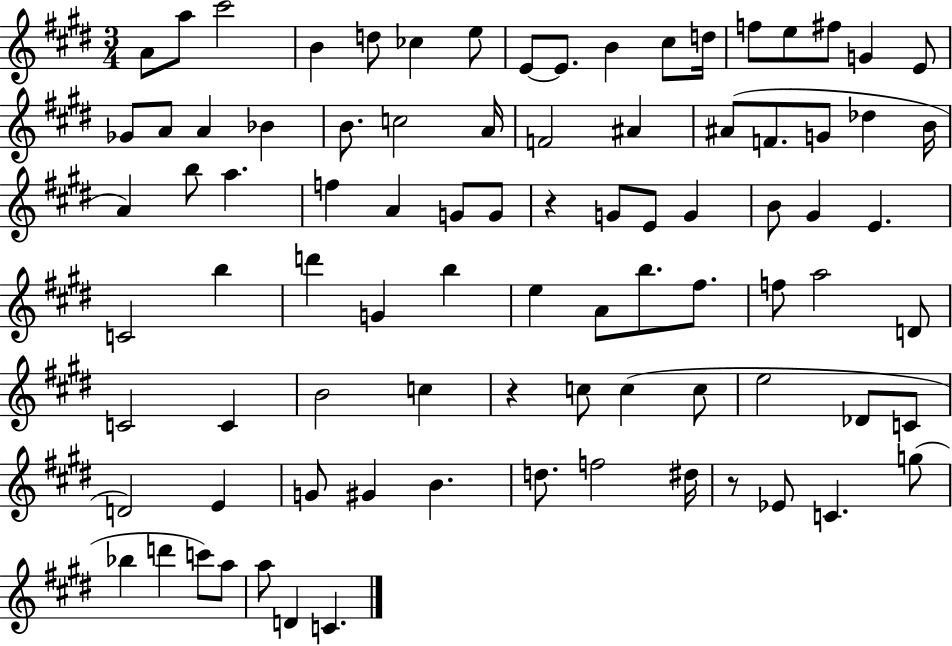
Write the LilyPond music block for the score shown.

{
  \clef treble
  \numericTimeSignature
  \time 3/4
  \key e \major
  a'8 a''8 cis'''2 | b'4 d''8 ces''4 e''8 | e'8~ e'8. b'4 cis''8 d''16 | f''8 e''8 fis''8 g'4 e'8 | \break ges'8 a'8 a'4 bes'4 | b'8. c''2 a'16 | f'2 ais'4 | ais'8( f'8. g'8 des''4 b'16 | \break a'4) b''8 a''4. | f''4 a'4 g'8 g'8 | r4 g'8 e'8 g'4 | b'8 gis'4 e'4. | \break c'2 b''4 | d'''4 g'4 b''4 | e''4 a'8 b''8. fis''8. | f''8 a''2 d'8 | \break c'2 c'4 | b'2 c''4 | r4 c''8 c''4( c''8 | e''2 des'8 c'8 | \break d'2) e'4 | g'8 gis'4 b'4. | d''8. f''2 dis''16 | r8 ees'8 c'4. g''8( | \break bes''4 d'''4 c'''8) a''8 | a''8 d'4 c'4. | \bar "|."
}